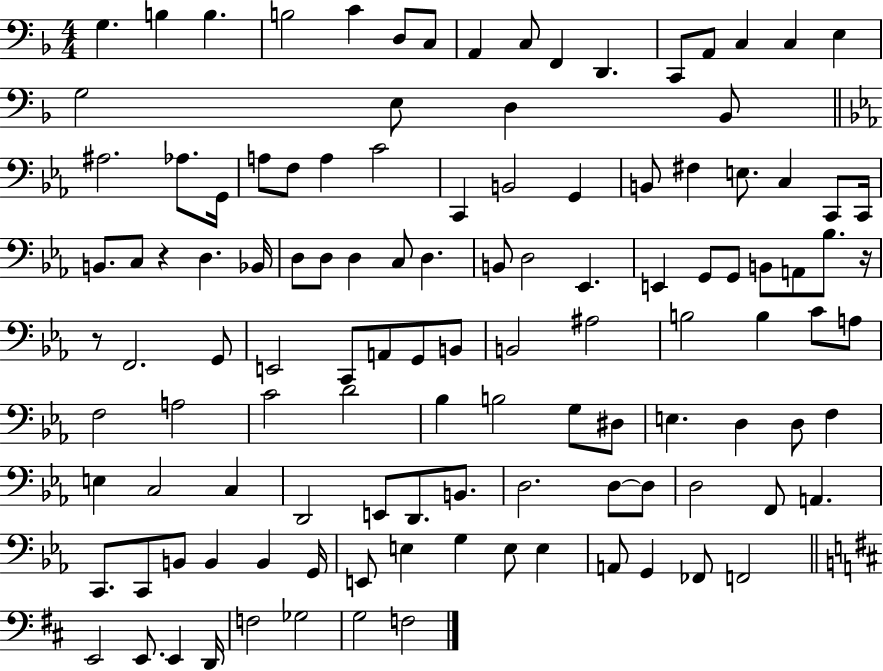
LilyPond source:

{
  \clef bass
  \numericTimeSignature
  \time 4/4
  \key f \major
  g4. b4 b4. | b2 c'4 d8 c8 | a,4 c8 f,4 d,4. | c,8 a,8 c4 c4 e4 | \break g2 e8 d4 bes,8 | \bar "||" \break \key ees \major ais2. aes8. g,16 | a8 f8 a4 c'2 | c,4 b,2 g,4 | b,8 fis4 e8. c4 c,8 c,16 | \break b,8. c8 r4 d4. bes,16 | d8 d8 d4 c8 d4. | b,8 d2 ees,4. | e,4 g,8 g,8 b,8 a,8 bes8. r16 | \break r8 f,2. g,8 | e,2 c,8 a,8 g,8 b,8 | b,2 ais2 | b2 b4 c'8 a8 | \break f2 a2 | c'2 d'2 | bes4 b2 g8 dis8 | e4. d4 d8 f4 | \break e4 c2 c4 | d,2 e,8 d,8. b,8. | d2. d8~ d8 | d2 f,8 a,4. | \break c,8. c,8 b,8 b,4 b,4 g,16 | e,8 e4 g4 e8 e4 | a,8 g,4 fes,8 f,2 | \bar "||" \break \key d \major e,2 e,8. e,4 d,16 | f2 ges2 | g2 f2 | \bar "|."
}